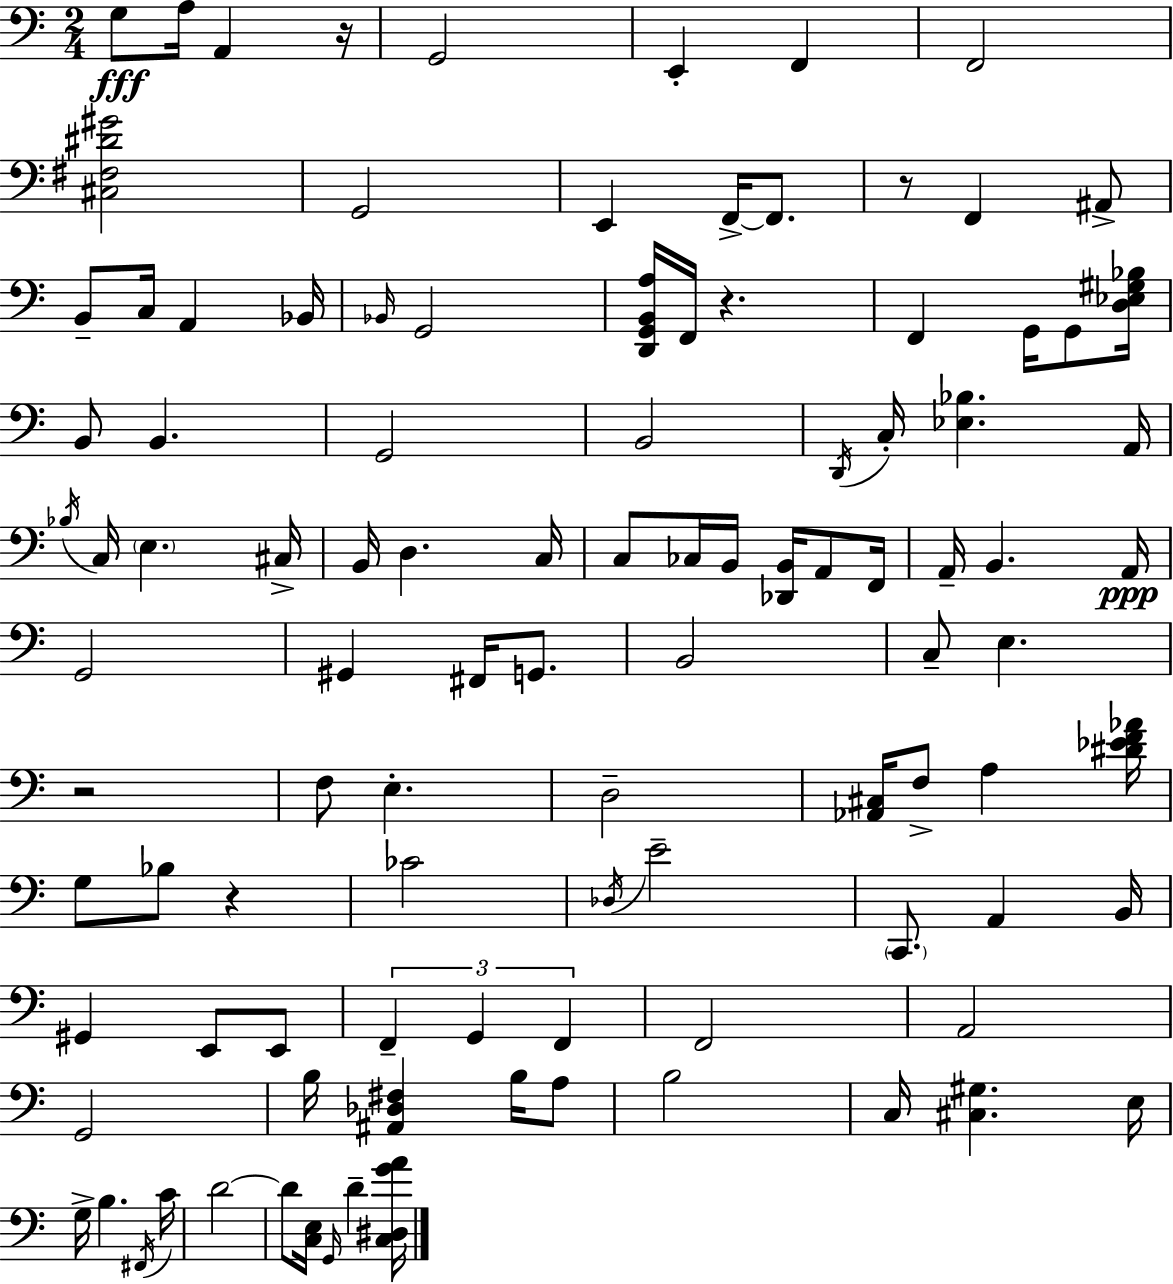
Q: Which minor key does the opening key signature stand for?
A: A minor